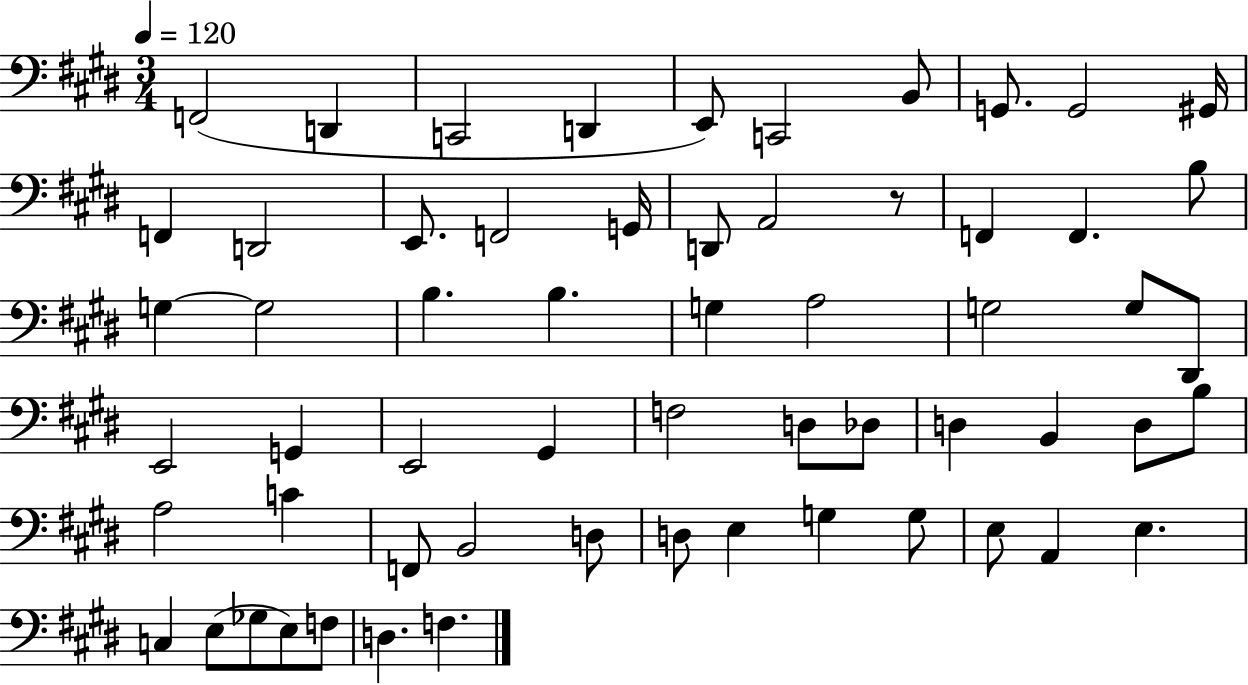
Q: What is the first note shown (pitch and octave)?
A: F2